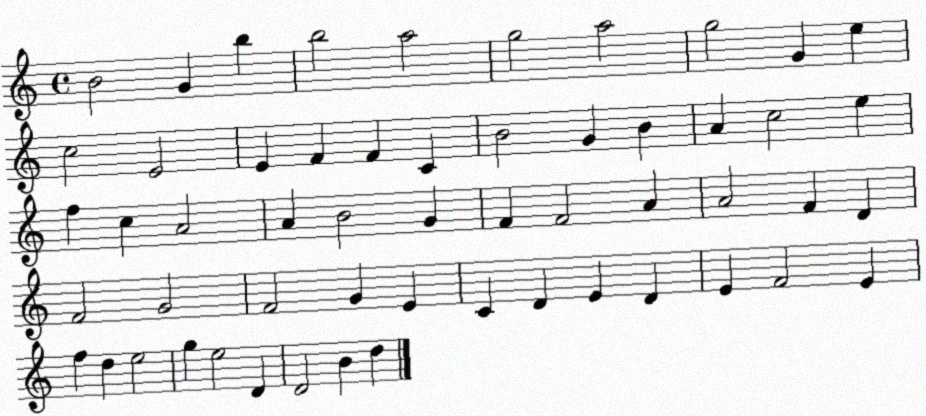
X:1
T:
M:C
L:1/8
K:C
B4 G2 b2 | b4 a4 | g4 a4 | g4 G2 e2 |
c4 E4 | E2 F2 F2 C2 | B4 G2 B2 | A2 c4 e2 |
f2 c2 A4 | A2 B4 G2 | F2 F4 A2 | A4 F2 D2 |
F4 G4 | F4 G2 E2 | C2 D2 E2 D2 | E2 F4 E2 |
f2 d2 e4 | g2 e4 D2 | D4 B2 d2 |]